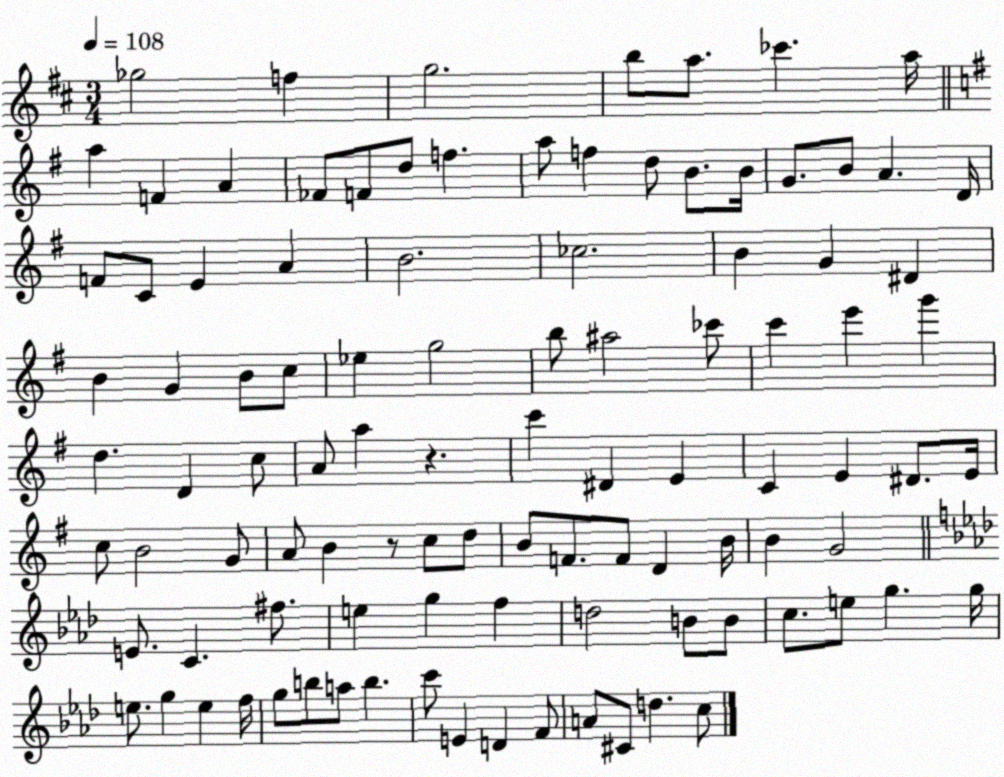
X:1
T:
M:3/4
L:1/8
Q:1/4=108
K:D
_g4 =f2 | g6 | b a3/2 _c'3 a/2 ||
K:G
a2 =F2 A2 | _F =F d =f3 | a =f2 d B3/2 B/2 | G3/2 B A3 D/2 |
=F C E2 A2 | B6 | _c6 | B2 G2 ^D2 |
B2 G2 B c | _e2 g4 | b ^a4 _c' | c'2 e'2 g'2 |
d3 D2 c | A a2 z3 | c'2 ^D2 E2 | C2 E2 ^D3/2 E/2 |
c B4 G | A B2 z c d | B =F3/2 =F D2 B/2 | B2 G4 ||
K:Fm
=E3/2 C3 ^f3/2 | =e2 g2 f2 | =d4 =B =B | c3/2 =e g3 g/2 |
=e3/2 g2 =e2 f/2 | g =b =a =b3 | c' =E2 =D2 F | =A ^C =d3 =c |]